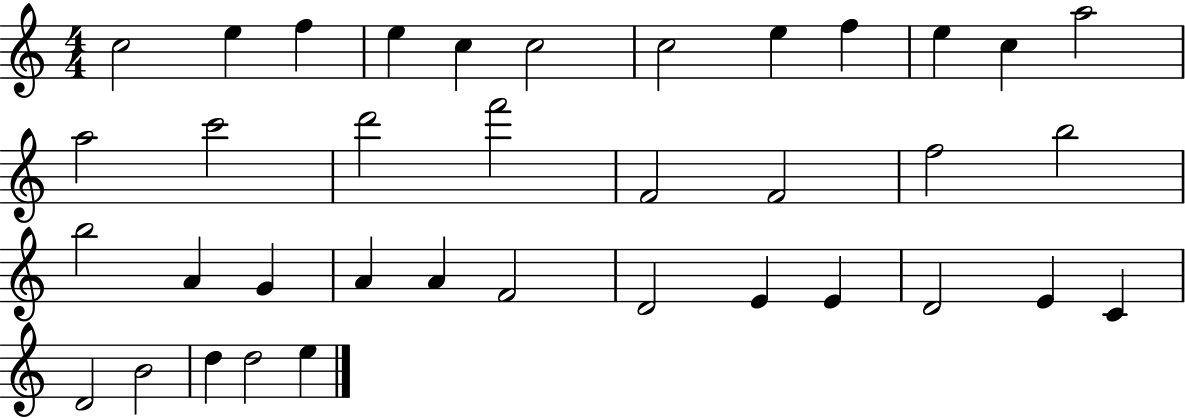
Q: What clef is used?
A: treble